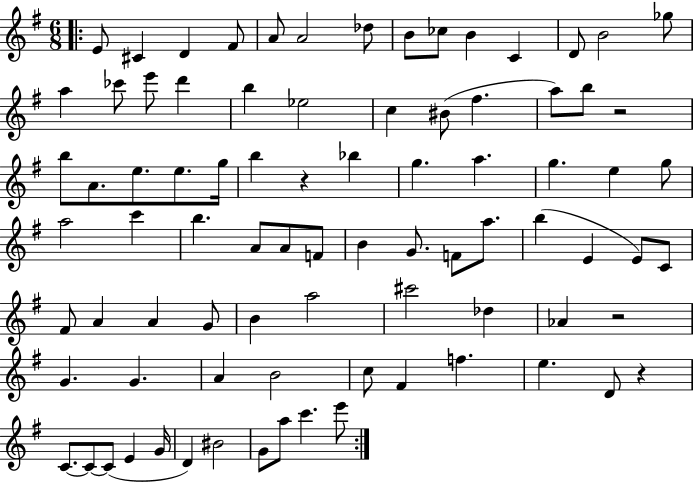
E4/e C#4/q D4/q F#4/e A4/e A4/h Db5/e B4/e Cb5/e B4/q C4/q D4/e B4/h Gb5/e A5/q Cb6/e E6/e D6/q B5/q Eb5/h C5/q B#4/e F#5/q. A5/e B5/e R/h B5/e A4/e. E5/e. E5/e. G5/s B5/q R/q Bb5/q G5/q. A5/q. G5/q. E5/q G5/e A5/h C6/q B5/q. A4/e A4/e F4/e B4/q G4/e. F4/e A5/e. B5/q E4/q E4/e C4/e F#4/e A4/q A4/q G4/e B4/q A5/h C#6/h Db5/q Ab4/q R/h G4/q. G4/q. A4/q B4/h C5/e F#4/q F5/q. E5/q. D4/e R/q C4/e. C4/e C4/e E4/q G4/s D4/q B#4/h G4/e A5/e C6/q. E6/e